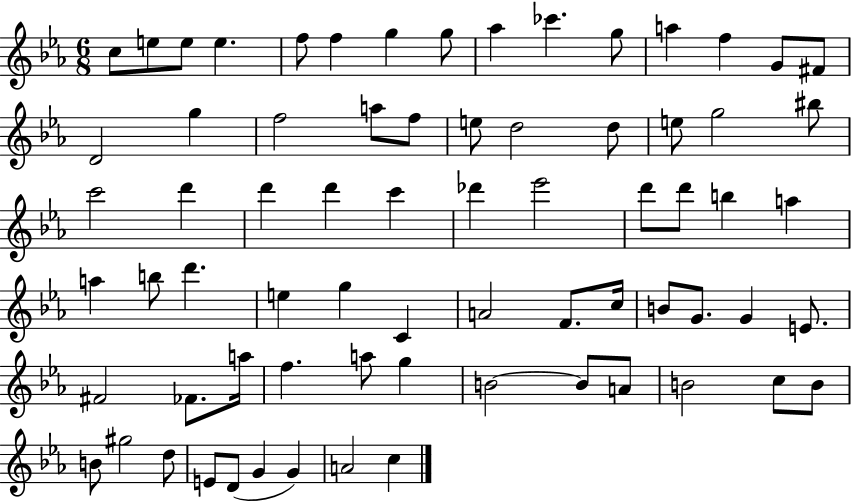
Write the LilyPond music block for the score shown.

{
  \clef treble
  \numericTimeSignature
  \time 6/8
  \key ees \major
  c''8 e''8 e''8 e''4. | f''8 f''4 g''4 g''8 | aes''4 ces'''4. g''8 | a''4 f''4 g'8 fis'8 | \break d'2 g''4 | f''2 a''8 f''8 | e''8 d''2 d''8 | e''8 g''2 bis''8 | \break c'''2 d'''4 | d'''4 d'''4 c'''4 | des'''4 ees'''2 | d'''8 d'''8 b''4 a''4 | \break a''4 b''8 d'''4. | e''4 g''4 c'4 | a'2 f'8. c''16 | b'8 g'8. g'4 e'8. | \break fis'2 fes'8. a''16 | f''4. a''8 g''4 | b'2~ b'8 a'8 | b'2 c''8 b'8 | \break b'8 gis''2 d''8 | e'8 d'8( g'4 g'4) | a'2 c''4 | \bar "|."
}